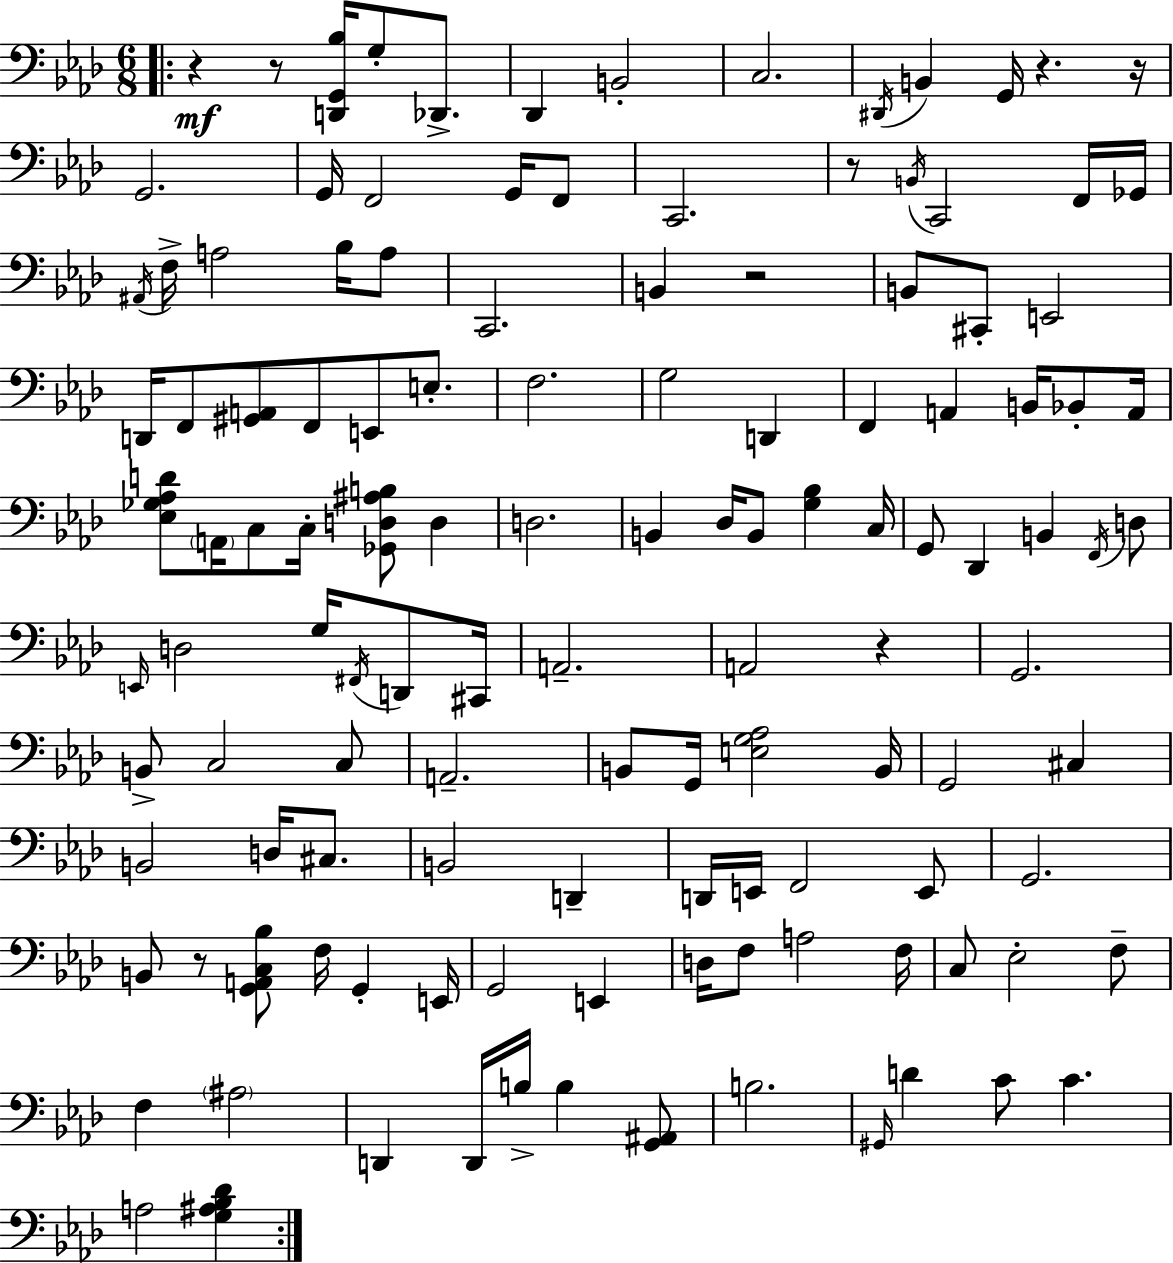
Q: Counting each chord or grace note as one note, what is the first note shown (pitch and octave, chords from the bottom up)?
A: [D2,G2,Bb3]